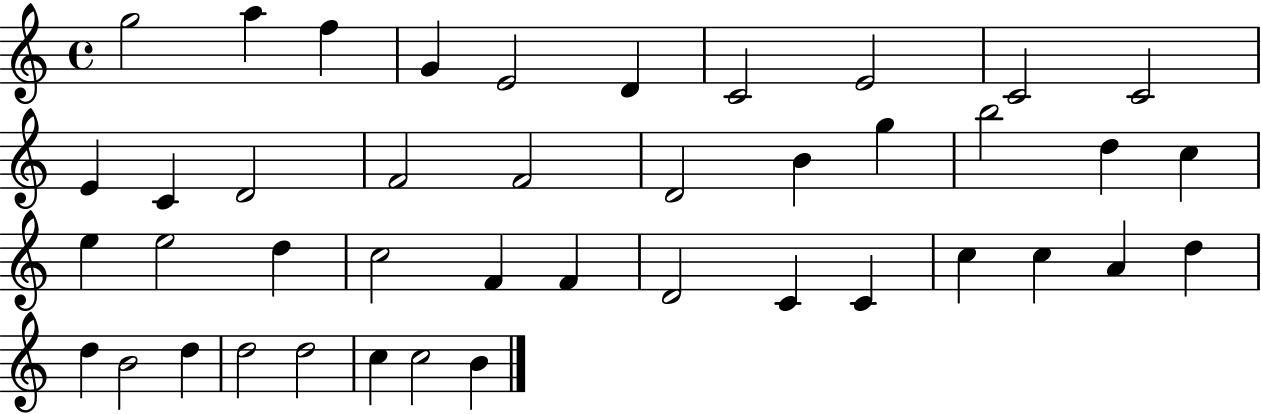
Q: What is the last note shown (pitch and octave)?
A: B4